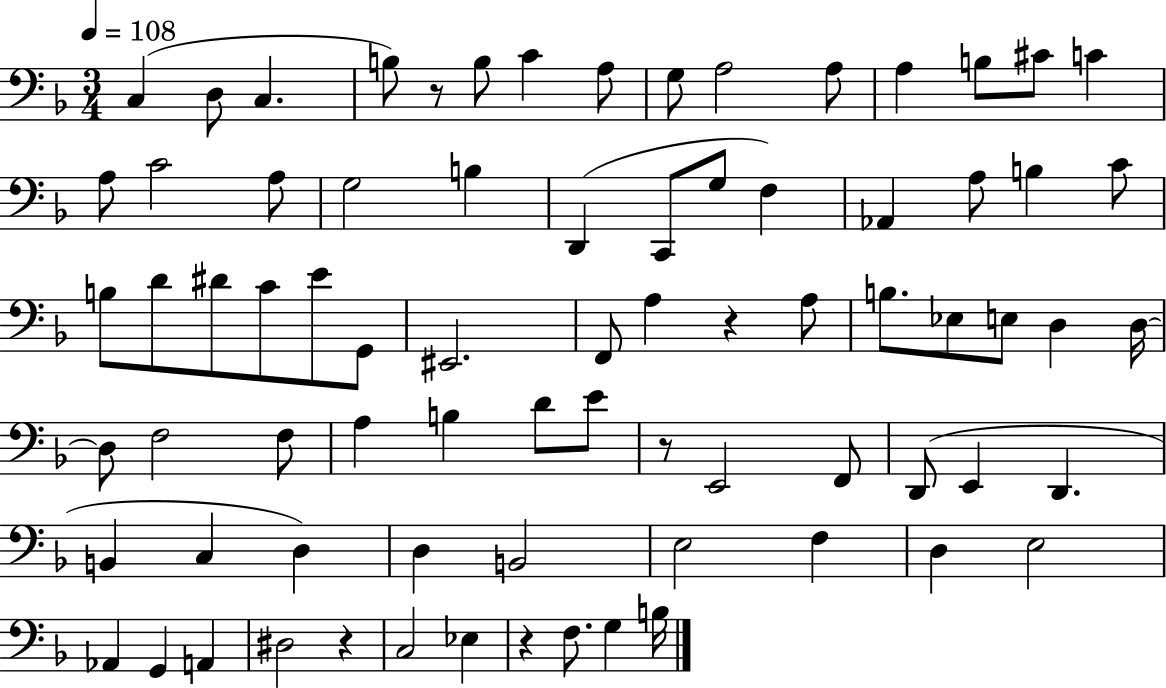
C3/q D3/e C3/q. B3/e R/e B3/e C4/q A3/e G3/e A3/h A3/e A3/q B3/e C#4/e C4/q A3/e C4/h A3/e G3/h B3/q D2/q C2/e G3/e F3/q Ab2/q A3/e B3/q C4/e B3/e D4/e D#4/e C4/e E4/e G2/e E#2/h. F2/e A3/q R/q A3/e B3/e. Eb3/e E3/e D3/q D3/s D3/e F3/h F3/e A3/q B3/q D4/e E4/e R/e E2/h F2/e D2/e E2/q D2/q. B2/q C3/q D3/q D3/q B2/h E3/h F3/q D3/q E3/h Ab2/q G2/q A2/q D#3/h R/q C3/h Eb3/q R/q F3/e. G3/q B3/s